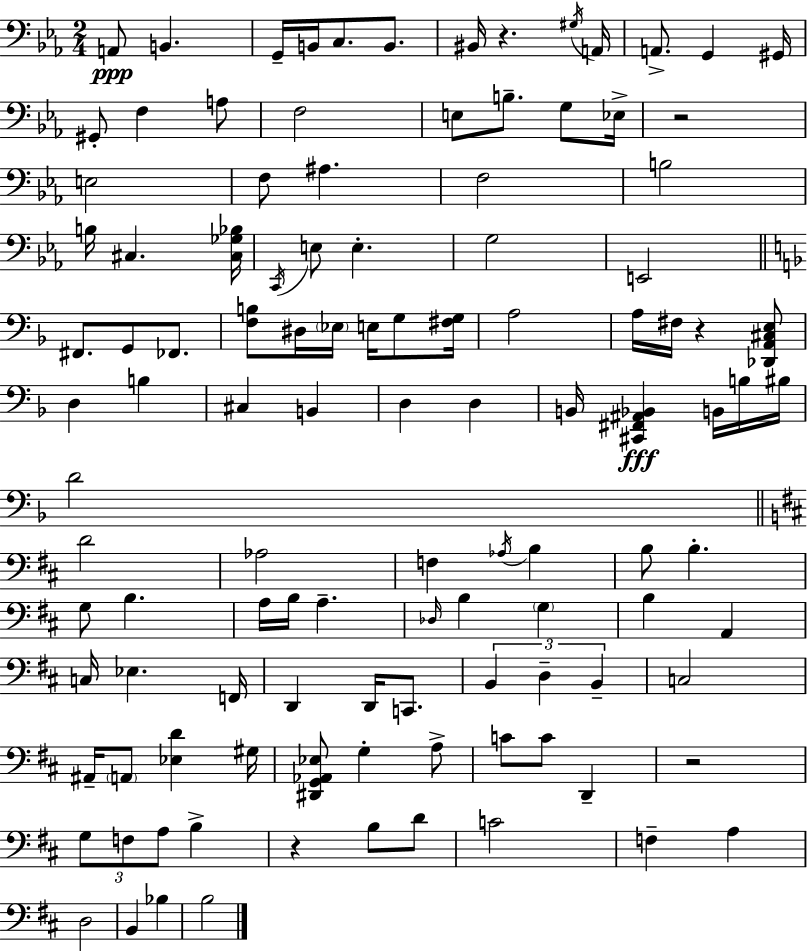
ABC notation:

X:1
T:
M:2/4
L:1/8
K:Eb clef=bass
!ppp!=A,, =B,,3 | !tenuto!G,,/2 =B,,/2 C,3/2 =B,,3/2 | ^B,,/2 z3 {/^G,/2} =A,,/2 | !accent!=A,,3/2 G,,2 ^G,,/2 |
.^G,, F,2 =A, | F,4 | =E, !tenuto!=B,3/2 G, !accent!_E,/2 | z4 |
=E,4 | F, ^A,3 | F,4 | =B,4 |
=B,/2 ^C,3 [^C,_G,_B,]/2 | {/C,,/2} =E, .=E,3 | G,4 | =E,,4 ||
K:Dm clef=bass
^F,,3/2 G,, _F,,3/2 | [F,=B,] ^D,/2 _E,/2 =E,/2 G, [^F,G,]/2 | A,4 | A,/2 ^F,/2 z2 [_D,,A,,^C,E,] |
D,2 =B,2 | ^C,2 =B,,2 | D,2 D,2 | =B,,/2 !fff![^C,,^F,,^A,,_B,,]2 =B,,/2 =B,/2 ^B,/2 |
D4 ||
K:D clef=bass
D4 | _A,4 | =F,2 {/_A,/2} B,2 | B, .B,3 |
G, B,3 | A,/2 B,/2 !tenuto!A,3 | {_D,/2} B,2 G,2 | B,2 A,,2 |
=C,/2 _E,3 =F,,/2 | D,,2 D,,/2 =C,,3/2 | (3B,,2 !tenuto!D,2 !tenuto!B,,2 | =C,4 |
!tenuto!^A,,/2 =A,, [_E,D]2 ^G,/2 | [^D,,G,,_A,,_E,] .G,2 !accent!=A, | =C =C !tenuto!D,,2 | z4 |
(3G, =F, A, !accent!B,2 | z2 B, D | =C4 | !tenuto!=F,2 A,2 |
D,4 | B,,2 _B,2 | B,4 |]